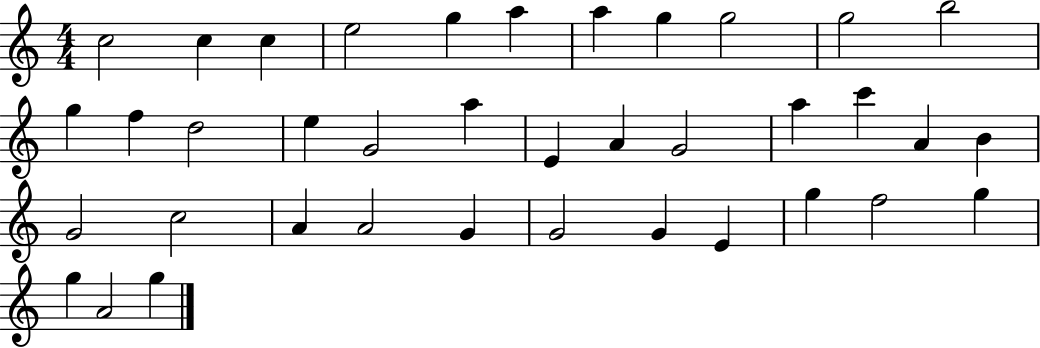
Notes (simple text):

C5/h C5/q C5/q E5/h G5/q A5/q A5/q G5/q G5/h G5/h B5/h G5/q F5/q D5/h E5/q G4/h A5/q E4/q A4/q G4/h A5/q C6/q A4/q B4/q G4/h C5/h A4/q A4/h G4/q G4/h G4/q E4/q G5/q F5/h G5/q G5/q A4/h G5/q